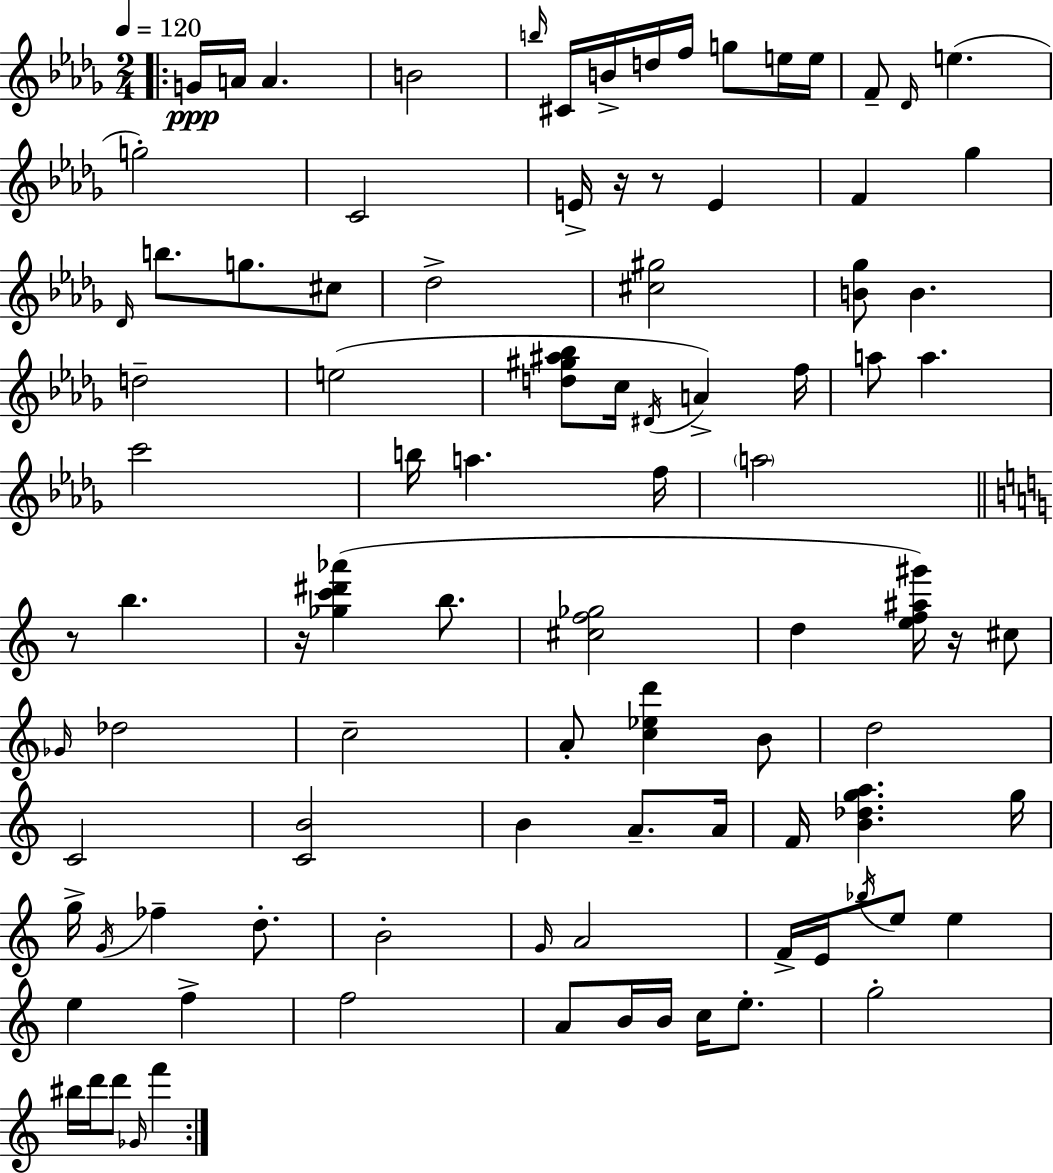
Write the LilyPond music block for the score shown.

{
  \clef treble
  \numericTimeSignature
  \time 2/4
  \key bes \minor
  \tempo 4 = 120
  \repeat volta 2 { \bar ".|:" g'16\ppp a'16 a'4. | b'2 | \grace { b''16 } cis'16 b'16-> d''16 f''16 g''8 e''16 e''16 | f'8-- \grace { des'16 }( e''4. | \break g''2-.) | c'2 | e'16-> r16 r8 e'4 | f'4 ges''4 | \break \grace { des'16 } b''8. g''8. cis''8 | des''2-> | <cis'' gis''>2 | <b' ges''>8 b'4. | \break d''2-- | e''2( | <d'' gis'' ais'' bes''>8 c''16 \acciaccatura { dis'16 } a'4->) f''16 | a''8 a''4. | \break c'''2 | b''16 a''4. f''16 | \parenthesize a''2 | \bar "||" \break \key a \minor r8 b''4. | r16 <ges'' c''' dis''' aes'''>4( b''8. | <cis'' f'' ges''>2 | d''4 <e'' f'' ais'' gis'''>16) r16 cis''8 | \break \grace { ges'16 } des''2 | c''2-- | a'8-. <c'' ees'' d'''>4 b'8 | d''2 | \break c'2 | <c' b'>2 | b'4 a'8.-- a'16 | f'16 <b' des'' g'' a''>4. g''16 | \break g''16-> \acciaccatura { g'16 } fes''4-- d''8.-. | b'2-. | \grace { g'16 } a'2 | f'16-> e'16 \acciaccatura { bes''16 } e''8 e''4 | \break e''4 f''4-> | f''2 | a'8 b'16 b'16 c''16 e''8.-. | g''2-. | \break bis''16 d'''16 d'''8 \grace { ges'16 } f'''4 | }
}